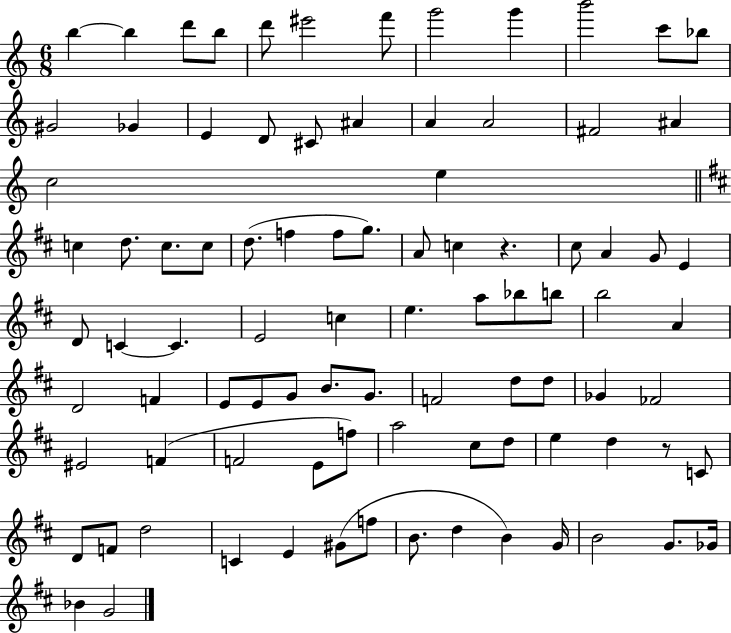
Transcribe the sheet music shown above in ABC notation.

X:1
T:
M:6/8
L:1/8
K:C
b2- b2 d' b | d' ^e'4 f' | g'4 g'2 | b'4 c' _b |
^G4 _G2 | E2 D ^C ^A2 | A2 A4 | ^F4 ^A2 |
c4 e2 ||
K:Bm
=c2 d3/2 =c3/2 =c | (d3/2 =f2 =f g3/2) | A =c2 z3 | c A2 G E2 |
D =C2- =C3 | E4 =c2 | e3 a _b =b | b4 A2 |
D4 =F2 | E E G B3/2 G3/2 | =F4 d d | _G2 _F4 |
^E4 (=F2 | =F4 E =f) | a4 c d | e2 d2 z =C |
D =F d4 | =C2 E2 (^G =f | B3/2 d2 B2) G/2 | B4 G3/2 _G/2 |
_B2 G4 |]